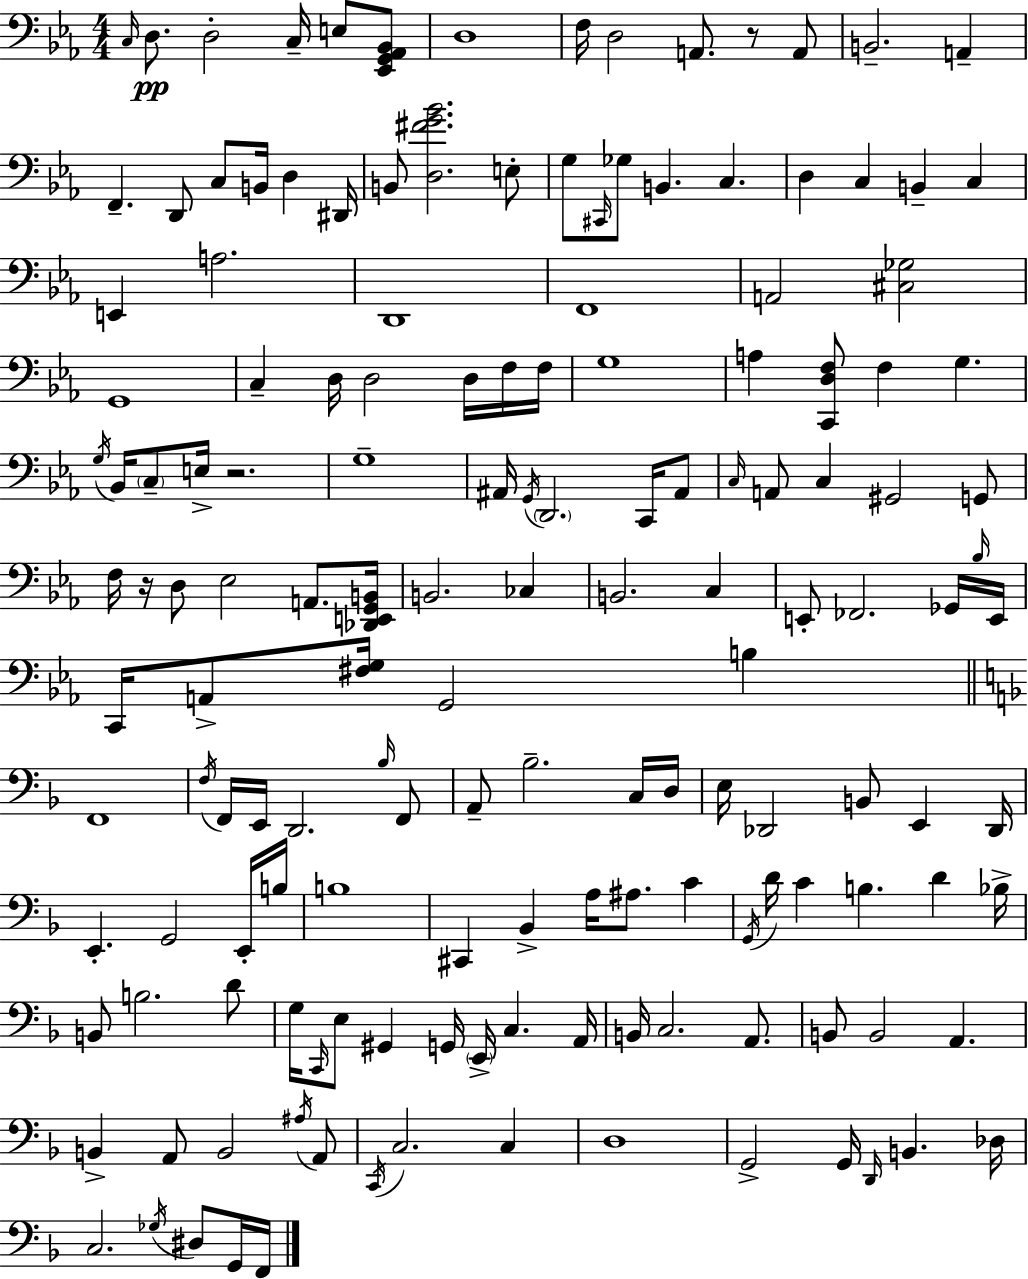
X:1
T:
M:4/4
L:1/8
K:Cm clef=bass
{C,/2} !pp!D,3/2 .D,4 !tenuto!C,/2 =E, [_E,,G,,A,,B,,] | D,8 | F,/2 D,4 =A,,3/2 z =A,, | !tenuto!=B,,6 !tenuto!=A,,2 |
!tenuto!F,,3 D,, C, =B,,/2 D,2 ^D,,/2 | =B,, [D,^FG_B]6 .=E, | G, {^C,,/2} _G, =B,,3 =C,3 | D,2 C,2 !tenuto!=B,,2 C,2 |
=E,,2 =A,6 | D,,8 | F,,8 | =A,,4 [^C,_G,]4 |
G,,8 | !tenuto!C,2 D,/2 D,4 D,/2 F,/2 F,/2 | G,8 | =A,2 [C,,D,F,] F,2 G,3 |
{/G,/2} B,,/2 !tenuto!C, !accent!=E,/2 z6 | !tenuto!G,8 | ^A,,/2 {/G,,/2} D,,6 C,,/2 ^A,, | {C,/2} =A,, C,2 ^G,,4 =G,, |
F,/2 z/2 D, E,4 =A,,3/2 [_D,,=E,,G,,=B,,]/2 | =B,,6 _C,2 | =B,,6 C,2 | .=E,, _F,,6 _G,,/2 {B,/2} =E,,/2 |
C,,/2 !accent!=A,, [^F,G,]/2 G,,4 =B,2 ||
K:Dm clef=bass
F,,8 | {/F,/2} F,,/2 E,,/2 D,,6 {B,/2} F,, | !tenuto!A,, !tenuto!B,6 C,/2 D,/2 | E,/2 _D,,4 =B,, E,,2 _D,,/2 |
.E,,3 G,,4 .E,,/2 =B,/2 | =B,8 | ^C,,2 !accent!B,,2 A,/2 ^A,3/2 =C2 | {/G,,/2} D/2 C2 =B,3 D2 !accent!_B,/2 |
=B,, =B,6 D | G,/2 {C,,/2} E, ^G,,2 =G,,/2 !accent!E,,/2 C,3 A,,/2 | =B,,/2 C,6 A,,3/2 | =B,, =B,,4 A,,3 |
!accent!=B,,2 A,, =B,,4 {/^A,/2} =A,, | {/C,,/2} C,6 C,2 | D,8 | !accent!G,,4 G,,/2 {D,,/2} =B,,3 _D,/2 |
C,6 {/_G,/2} ^D, =G,,/2 F,,/2 |]